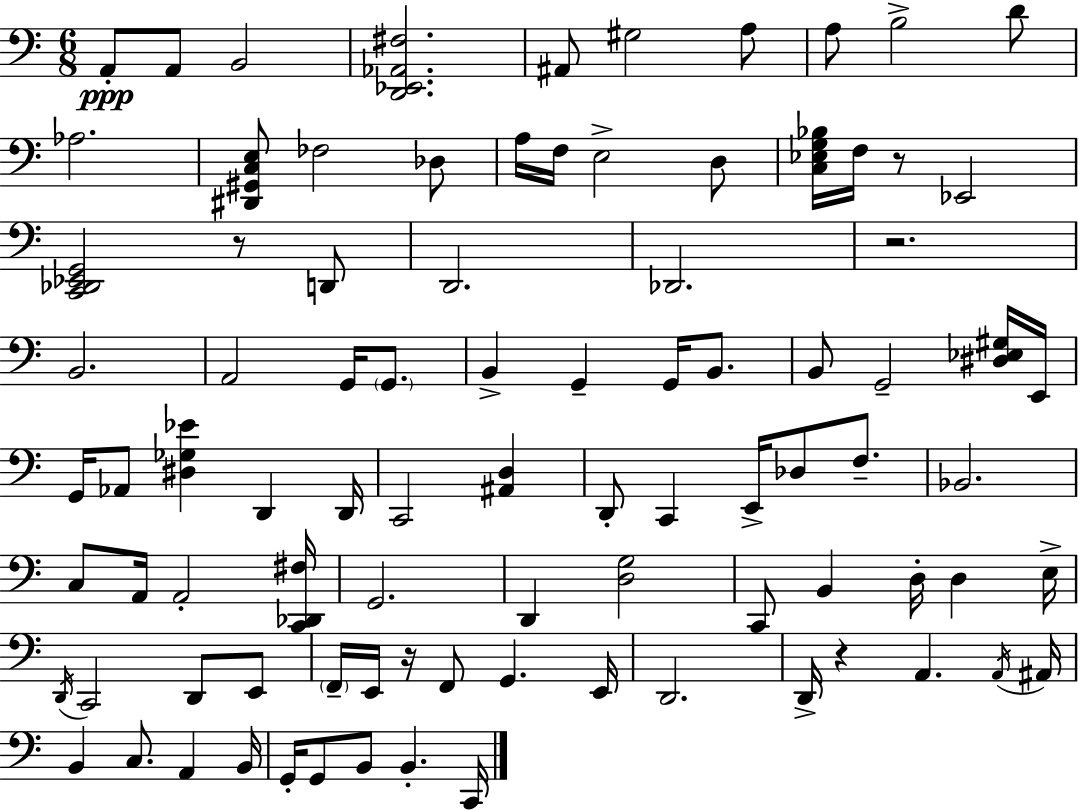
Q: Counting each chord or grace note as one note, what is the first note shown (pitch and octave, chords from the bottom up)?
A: A2